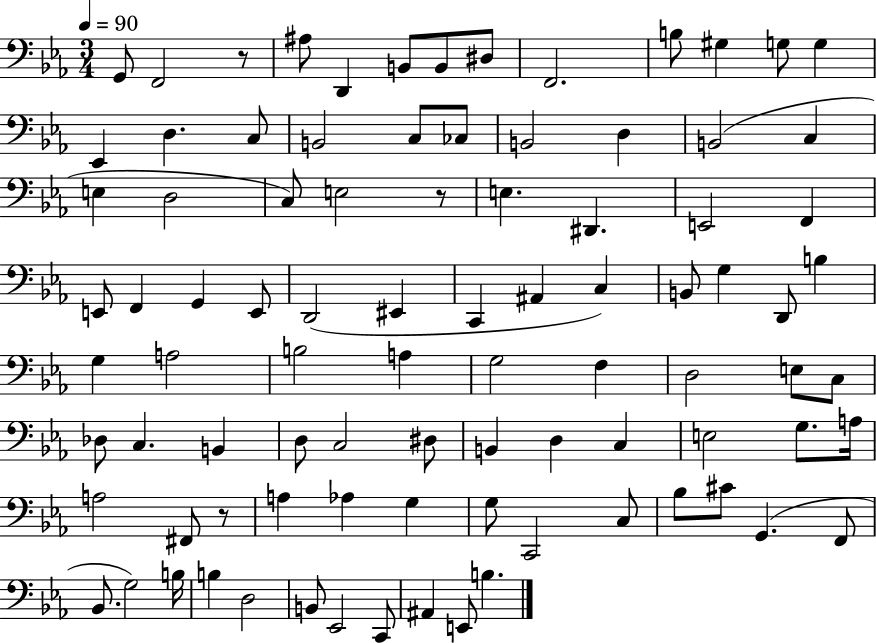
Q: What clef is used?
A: bass